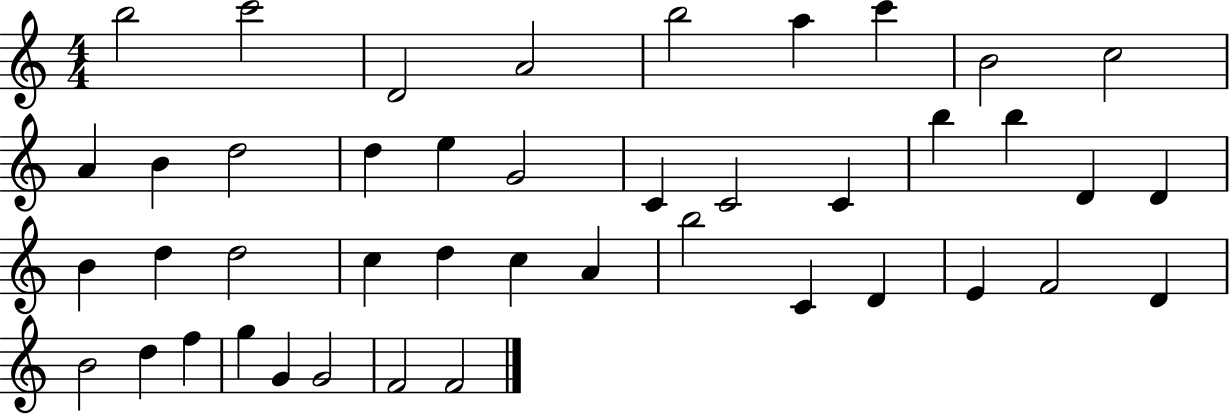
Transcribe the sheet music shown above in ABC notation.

X:1
T:
M:4/4
L:1/8
K:C
b4 c'4 | D4 A4 | b4 a2 c'2 | B4 c4 |
A2 B2 d4 | d2 e2 G4 | C2 C4 C2 | b2 b2 D2 D2 |
B2 d2 d4 | c2 d2 c2 A2 | b4 C2 D2 | E2 F4 D2 |
B4 d2 f2 | g2 G2 G4 | F4 F4 |]